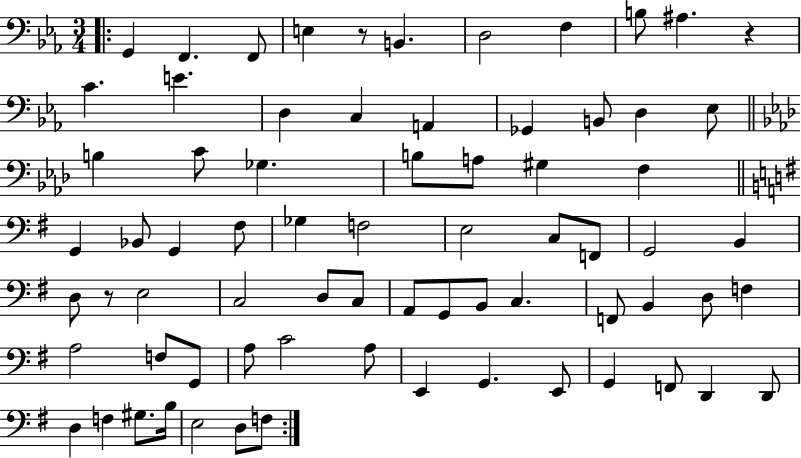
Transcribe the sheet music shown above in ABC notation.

X:1
T:
M:3/4
L:1/8
K:Eb clef=bass
|: G,,2 F,,3 F,, | =E,2 z =B,,3 | D,4 F,2 | =B, ^A,3 z2 |
C3 =E3 | D,2 C,2 =A,,2 | _G,,2 =B,, D,2 E, ||
K:Ab clef=bass
=B,2 C _G,3 | =B, =A, ^G,2 F,2 ||
K:Em clef=bass
G,,2 _B,, G,,2 F, | _G,2 =F,4 | E,4 C, =F,, | G,,4 B,,2 |
D, z E,4 | C,4 D, C, | A,, G,, B,, C,3 | =F,, B,,2 D, =F,2 |
A,4 =F, G,, | A, C4 A, | E,,2 G,,3 E,, | G,,2 =F,, D,,2 D,, |
D,2 =F,2 ^G,3/2 B,/2 | E,4 D, =F, :|